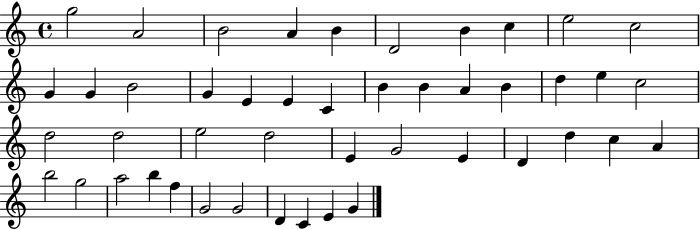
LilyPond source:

{
  \clef treble
  \time 4/4
  \defaultTimeSignature
  \key c \major
  g''2 a'2 | b'2 a'4 b'4 | d'2 b'4 c''4 | e''2 c''2 | \break g'4 g'4 b'2 | g'4 e'4 e'4 c'4 | b'4 b'4 a'4 b'4 | d''4 e''4 c''2 | \break d''2 d''2 | e''2 d''2 | e'4 g'2 e'4 | d'4 d''4 c''4 a'4 | \break b''2 g''2 | a''2 b''4 f''4 | g'2 g'2 | d'4 c'4 e'4 g'4 | \break \bar "|."
}